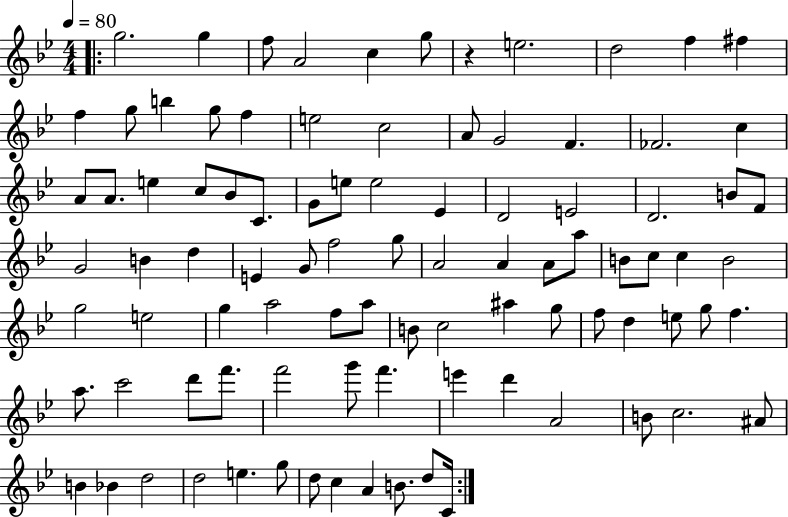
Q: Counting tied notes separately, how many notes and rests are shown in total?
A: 93